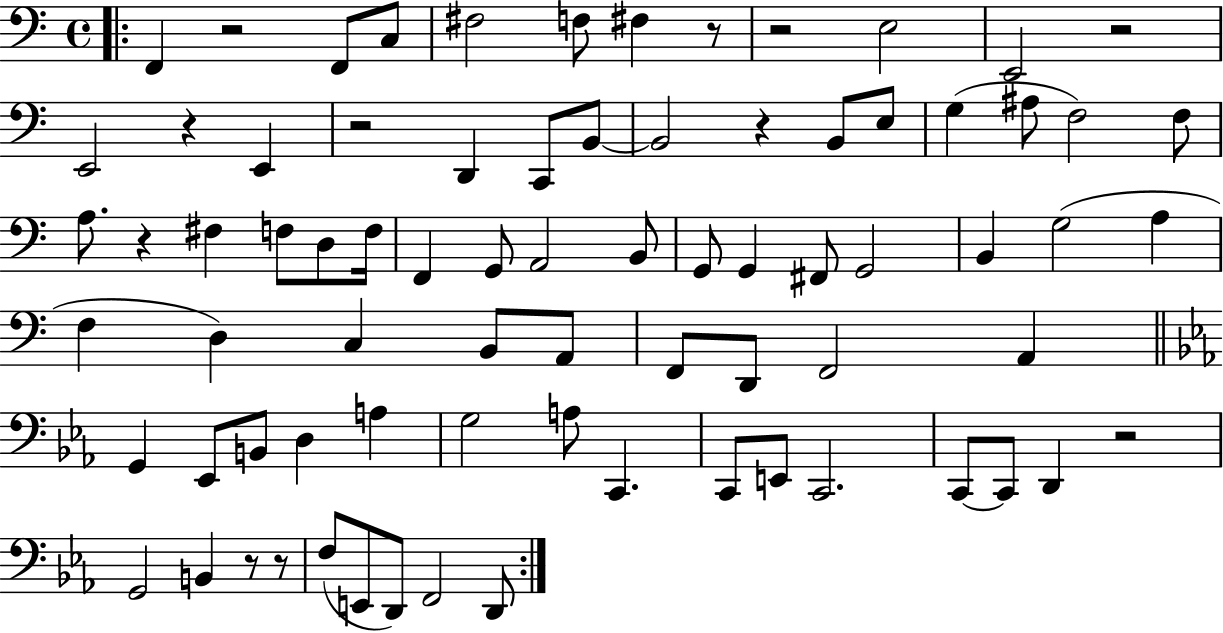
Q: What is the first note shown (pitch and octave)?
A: F2